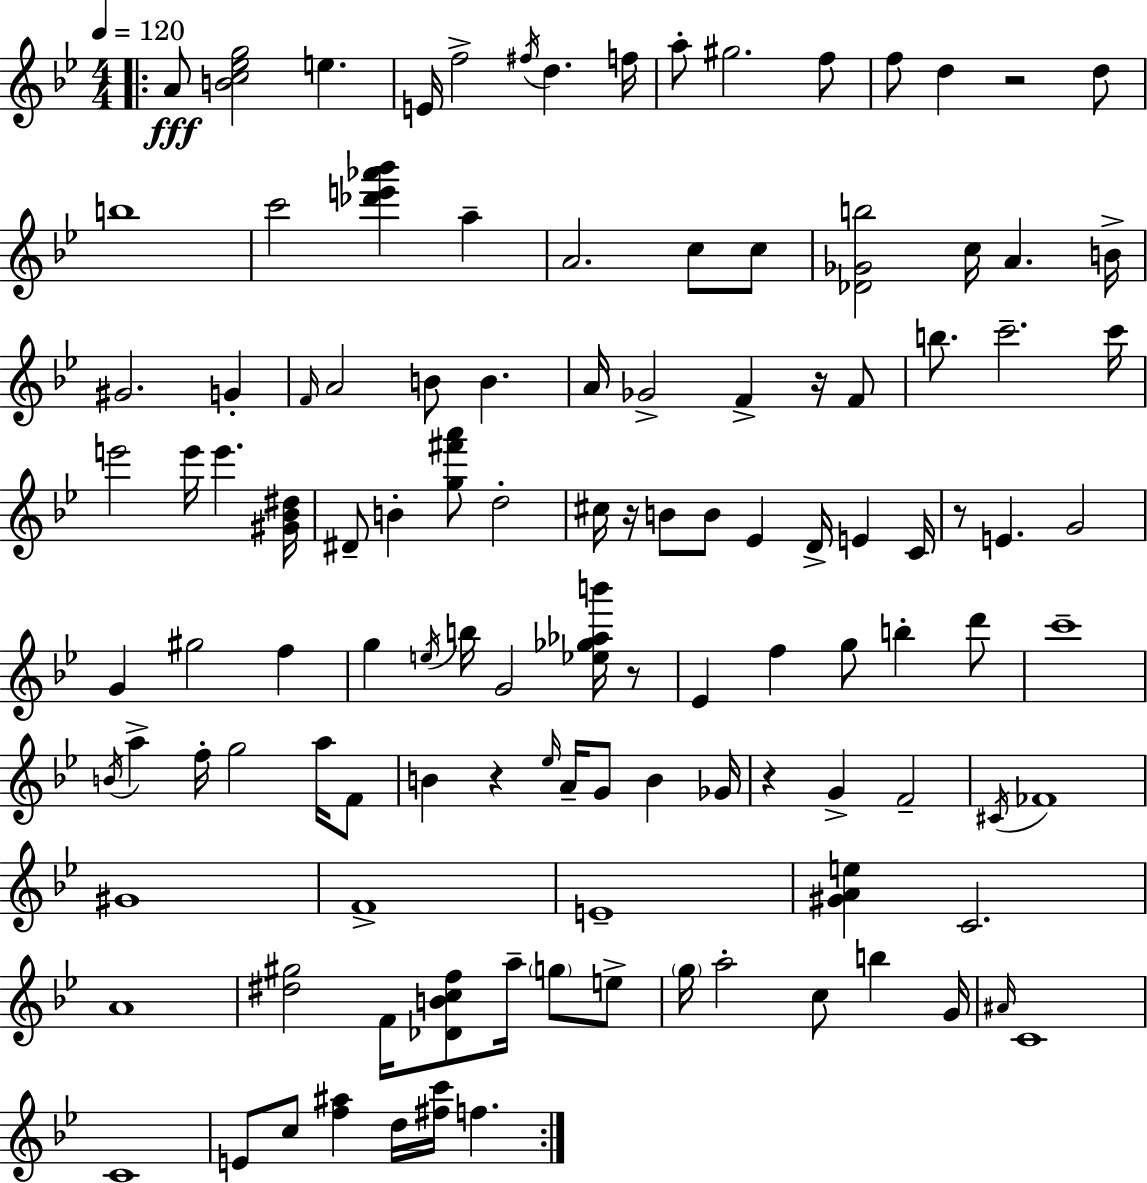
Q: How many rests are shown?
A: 7